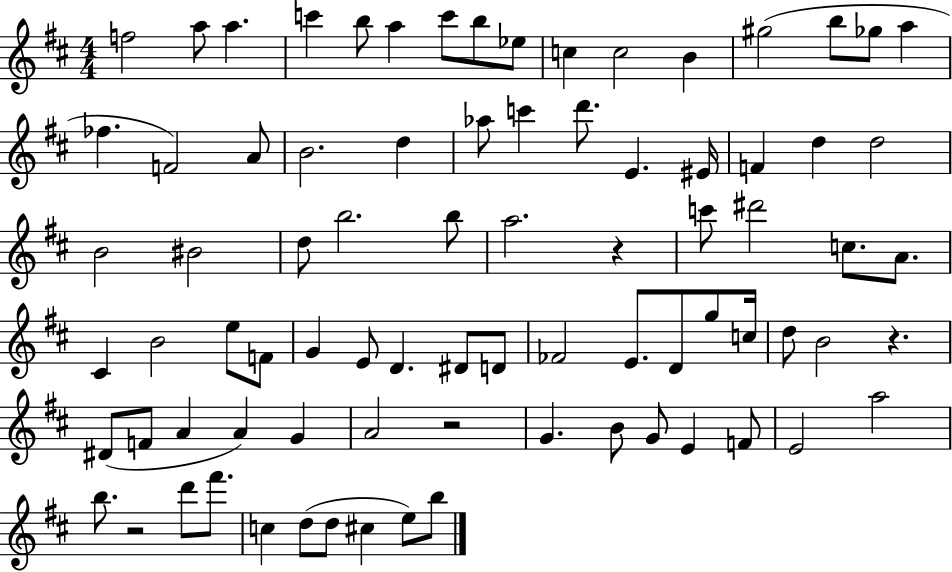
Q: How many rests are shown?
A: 4